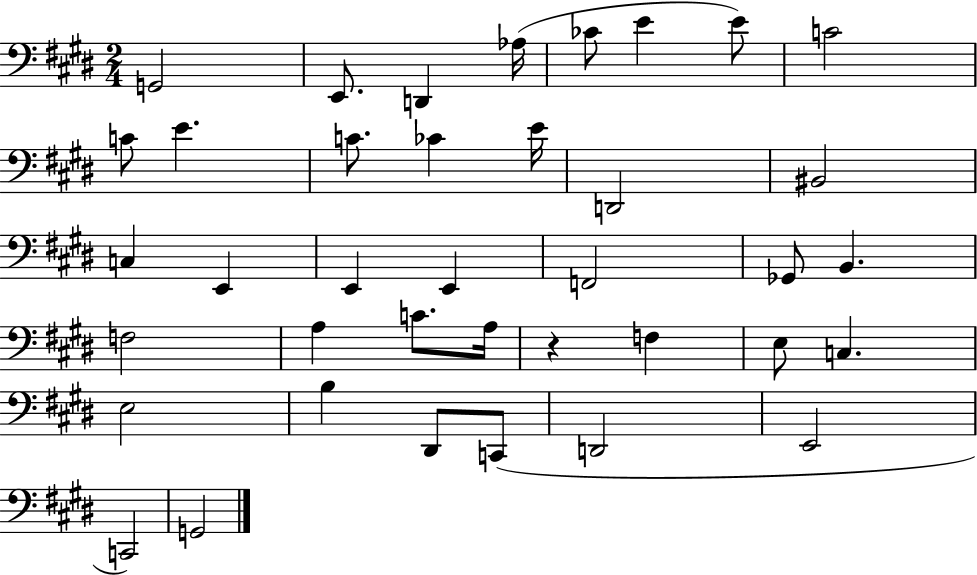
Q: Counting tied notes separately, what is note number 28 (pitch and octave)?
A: E3